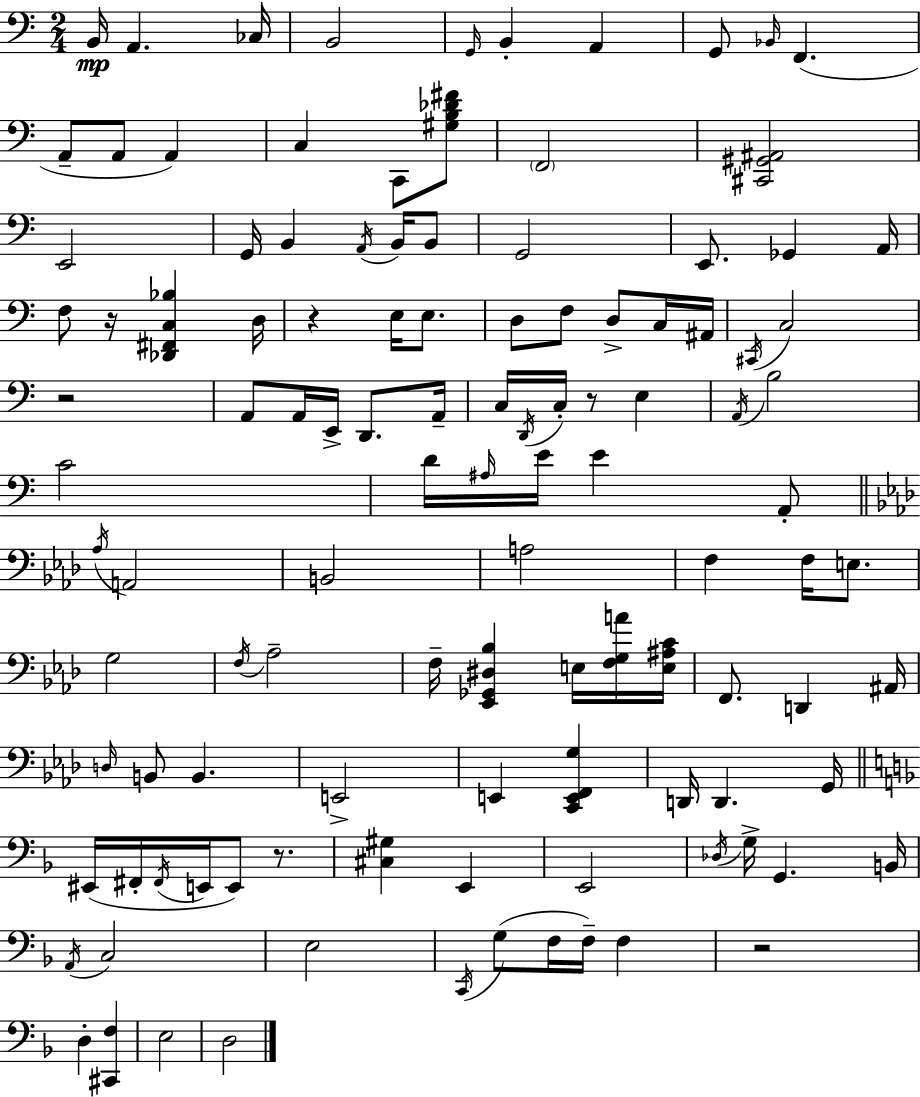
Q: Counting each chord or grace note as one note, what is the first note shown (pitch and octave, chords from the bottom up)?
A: B2